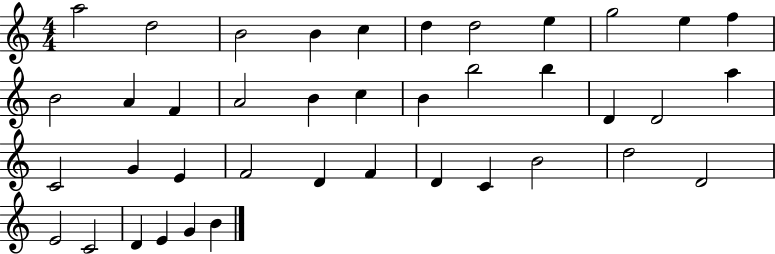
A5/h D5/h B4/h B4/q C5/q D5/q D5/h E5/q G5/h E5/q F5/q B4/h A4/q F4/q A4/h B4/q C5/q B4/q B5/h B5/q D4/q D4/h A5/q C4/h G4/q E4/q F4/h D4/q F4/q D4/q C4/q B4/h D5/h D4/h E4/h C4/h D4/q E4/q G4/q B4/q